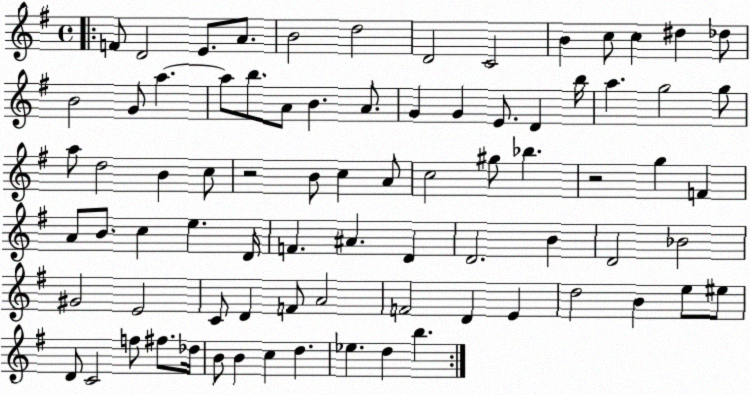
X:1
T:
M:C
L:1/8
K:G
|: =F D4 E3/2 A3/2 | B4 d4 | D4 C4 | B2 c c2 ^d2 _d |
B4 G a3- | a b3/2 A B3 A3/2 | G2 G2 E3/2 D2 b/2 | a3 g4 g |
a d4 B2 c | z4 B c2 A | c4 ^g _b3 | z4 g2 =F2 |
A B3/2 c2 e3 D/2 | =F3 ^A3 D2 | D6 B2 | D4 _B4 |
^G4 E4 | C D2 =F A4 | =F4 D2 E2 | d4 B2 e ^e |
D C4 =f ^f3/2 _d/2 | B B2 c2 d3 | _e3 d2 b3 :|